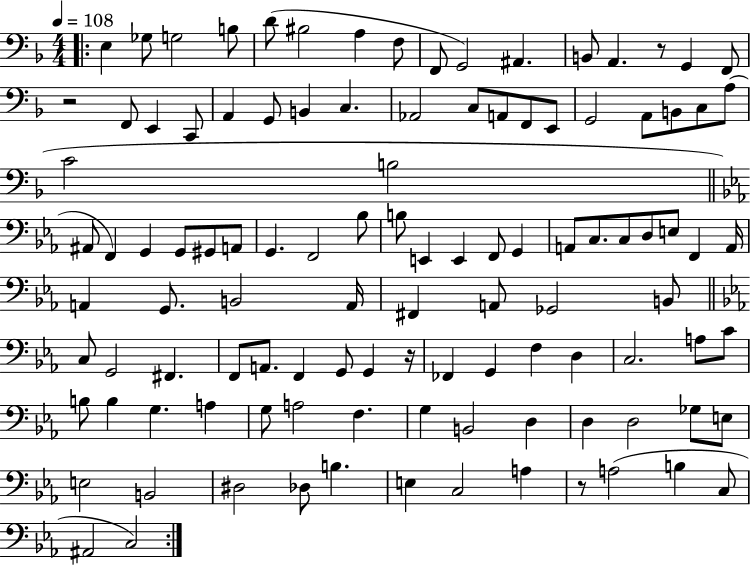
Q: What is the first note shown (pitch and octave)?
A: E3